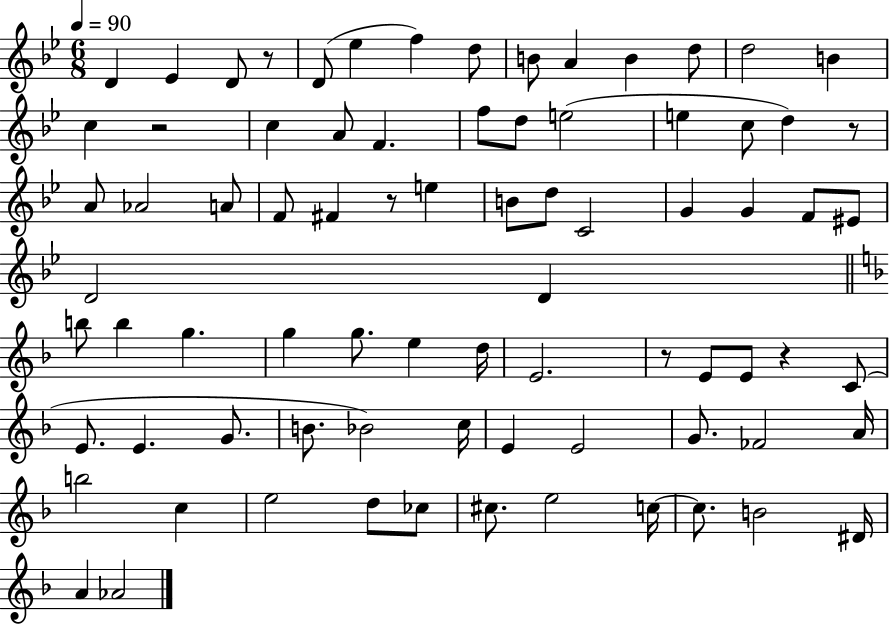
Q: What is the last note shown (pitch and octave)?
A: Ab4